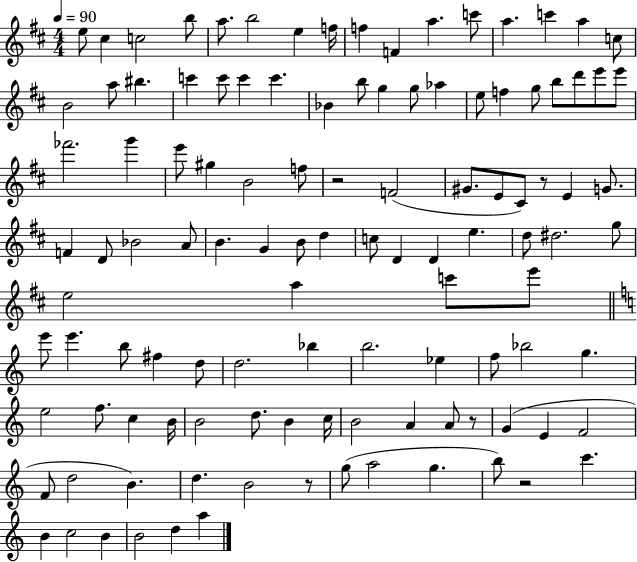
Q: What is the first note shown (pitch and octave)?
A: E5